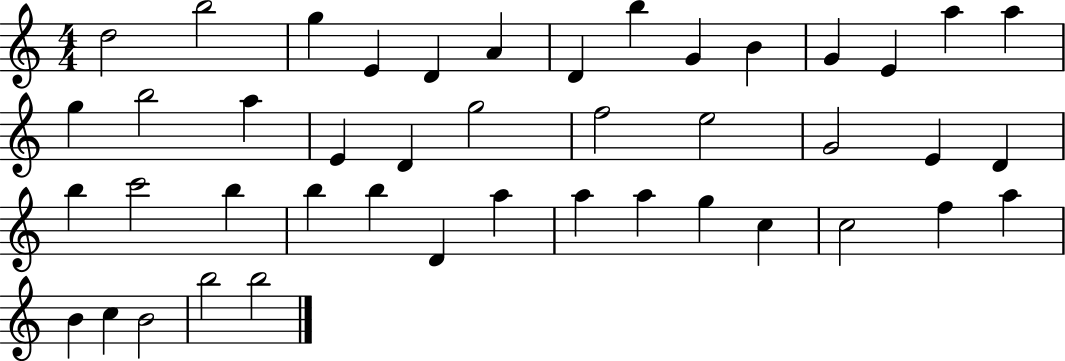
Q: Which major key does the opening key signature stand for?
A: C major